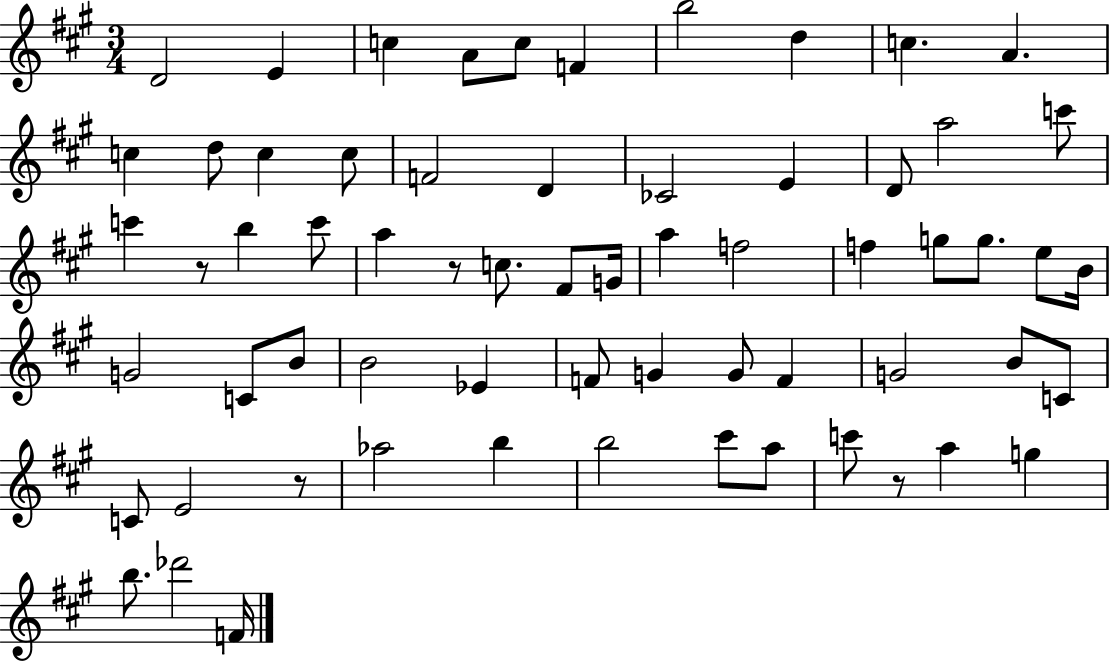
{
  \clef treble
  \numericTimeSignature
  \time 3/4
  \key a \major
  d'2 e'4 | c''4 a'8 c''8 f'4 | b''2 d''4 | c''4. a'4. | \break c''4 d''8 c''4 c''8 | f'2 d'4 | ces'2 e'4 | d'8 a''2 c'''8 | \break c'''4 r8 b''4 c'''8 | a''4 r8 c''8. fis'8 g'16 | a''4 f''2 | f''4 g''8 g''8. e''8 b'16 | \break g'2 c'8 b'8 | b'2 ees'4 | f'8 g'4 g'8 f'4 | g'2 b'8 c'8 | \break c'8 e'2 r8 | aes''2 b''4 | b''2 cis'''8 a''8 | c'''8 r8 a''4 g''4 | \break b''8. des'''2 f'16 | \bar "|."
}